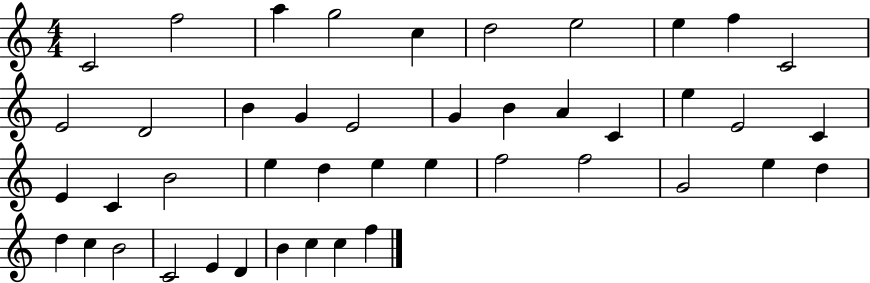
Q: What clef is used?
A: treble